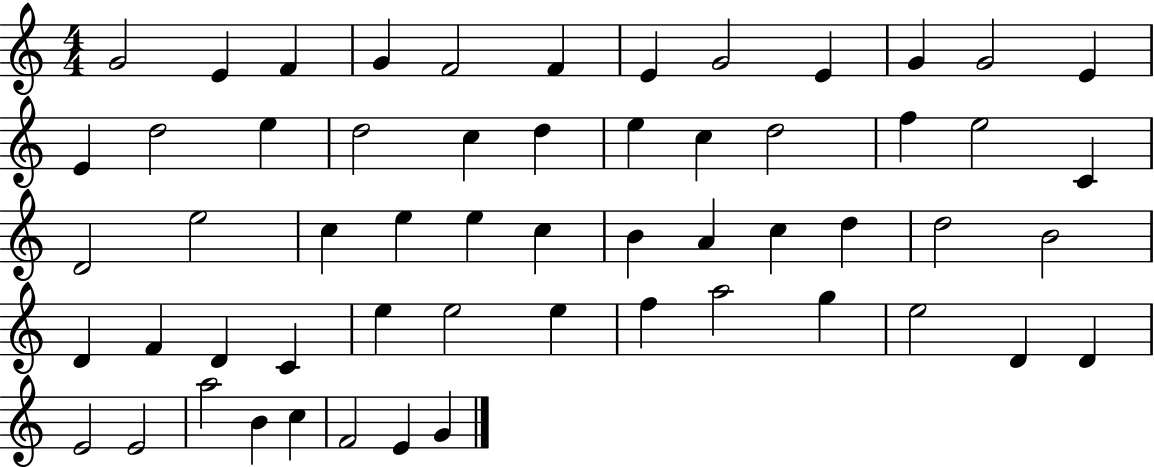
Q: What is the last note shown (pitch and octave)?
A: G4